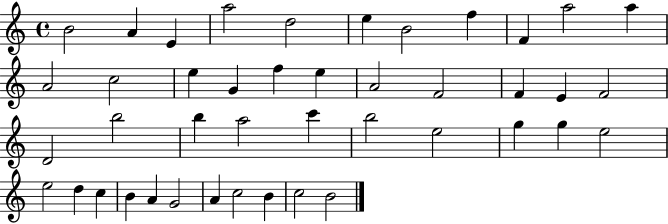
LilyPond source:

{
  \clef treble
  \time 4/4
  \defaultTimeSignature
  \key c \major
  b'2 a'4 e'4 | a''2 d''2 | e''4 b'2 f''4 | f'4 a''2 a''4 | \break a'2 c''2 | e''4 g'4 f''4 e''4 | a'2 f'2 | f'4 e'4 f'2 | \break d'2 b''2 | b''4 a''2 c'''4 | b''2 e''2 | g''4 g''4 e''2 | \break e''2 d''4 c''4 | b'4 a'4 g'2 | a'4 c''2 b'4 | c''2 b'2 | \break \bar "|."
}